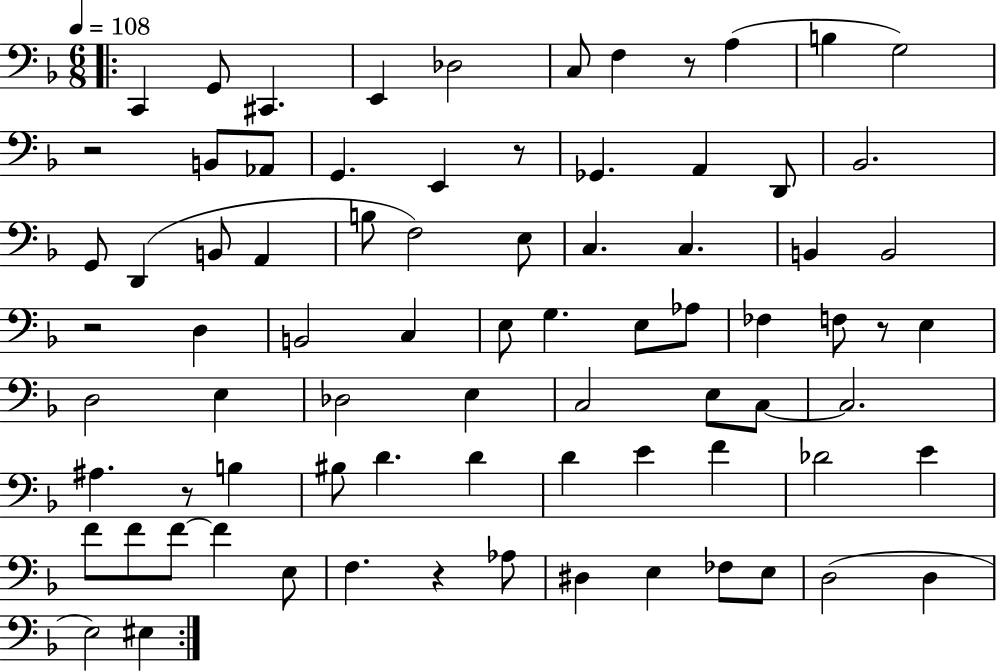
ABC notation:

X:1
T:
M:6/8
L:1/8
Q:1/4=108
K:F clef=bass
|: C,,2 G,, ^C,,3 | E,,2 _D,4 | C, F,2 z (A,2 | =B,2 G,4) |
z4 =B,, _A,, | G,,3 E,,2 z | _G,,3 A,,2 D,, | B,,6 |
G,, (D,,2 =B,, A,,2 | =B, F,4) E, | C,3 C,3 | =B,,2 =B,,4 |
z4 D,2 | =B,,4 C,2 | E, G,3 E, _A, | _F,2 =F, z E,2 |
D,4 E,2 | _D,4 E,2 | C,4 E, C,- | C,6 |
^A,3 z =B,2 | ^B, D3 D2 | D2 E2 F2 | _D4 E2 |
F F F- F2 E, | F,3 z2 _A, | ^D,2 E,2 _F, E, | (D,4 D,2 |
E,4) ^E,2 :|